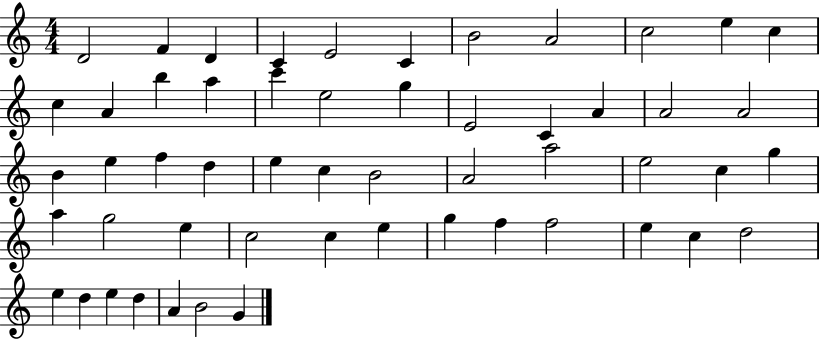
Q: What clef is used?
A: treble